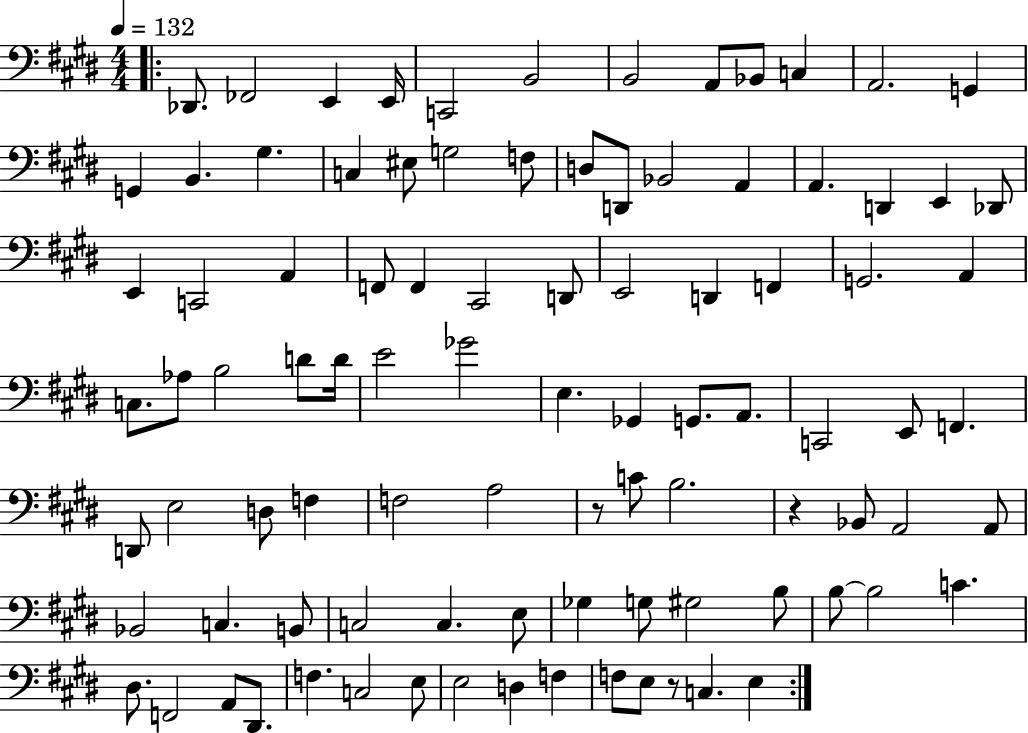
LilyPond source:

{
  \clef bass
  \numericTimeSignature
  \time 4/4
  \key e \major
  \tempo 4 = 132
  \repeat volta 2 { \bar ".|:" des,8. fes,2 e,4 e,16 | c,2 b,2 | b,2 a,8 bes,8 c4 | a,2. g,4 | \break g,4 b,4. gis4. | c4 eis8 g2 f8 | d8 d,8 bes,2 a,4 | a,4. d,4 e,4 des,8 | \break e,4 c,2 a,4 | f,8 f,4 cis,2 d,8 | e,2 d,4 f,4 | g,2. a,4 | \break c8. aes8 b2 d'8 d'16 | e'2 ges'2 | e4. ges,4 g,8. a,8. | c,2 e,8 f,4. | \break d,8 e2 d8 f4 | f2 a2 | r8 c'8 b2. | r4 bes,8 a,2 a,8 | \break bes,2 c4. b,8 | c2 c4. e8 | ges4 g8 gis2 b8 | b8~ b2 c'4. | \break dis8. f,2 a,8 dis,8. | f4. c2 e8 | e2 d4 f4 | f8 e8 r8 c4. e4 | \break }
}